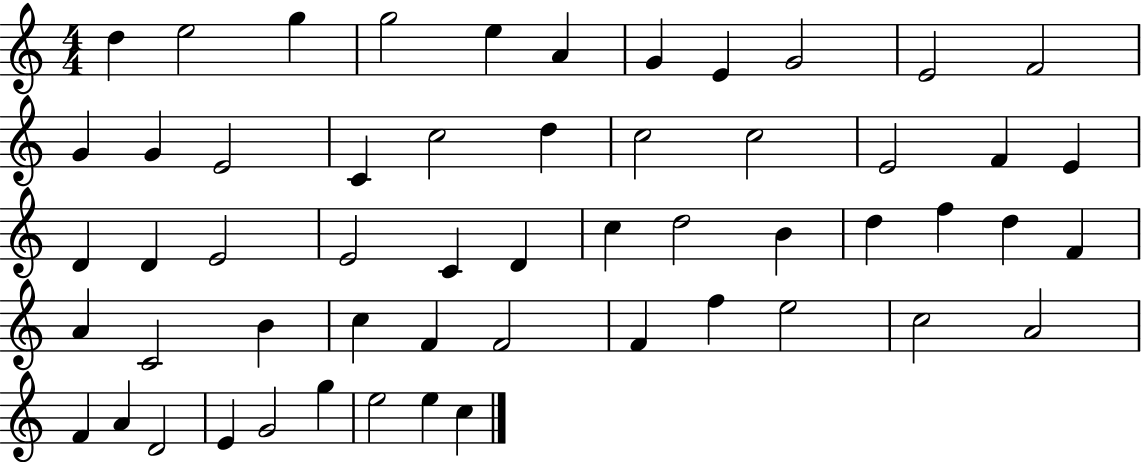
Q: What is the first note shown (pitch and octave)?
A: D5